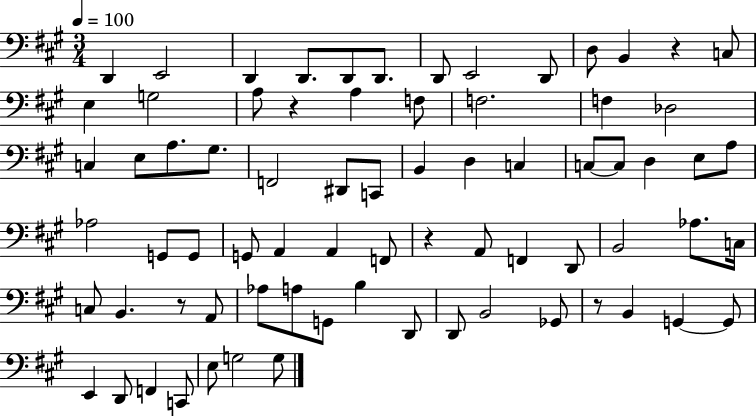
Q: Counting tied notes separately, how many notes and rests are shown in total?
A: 74